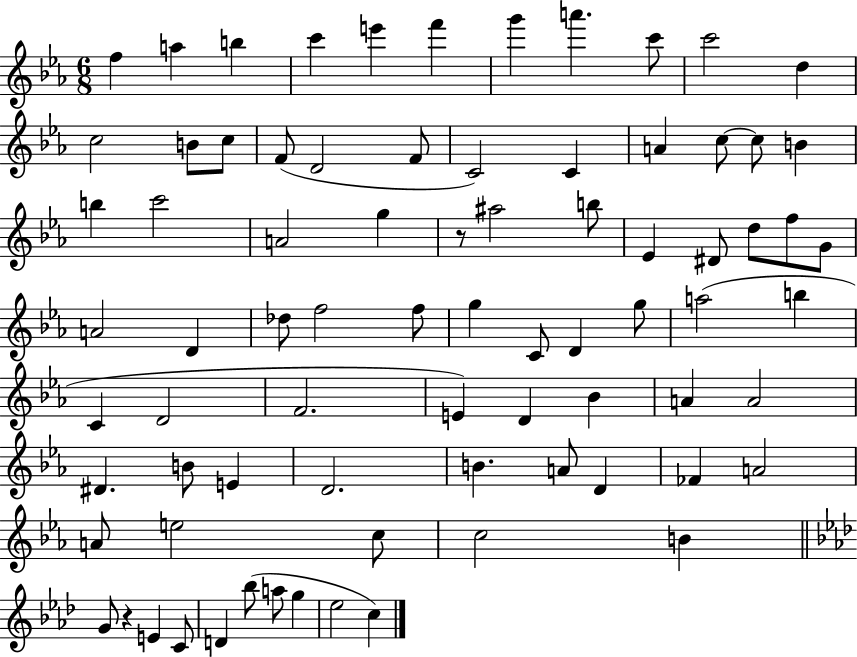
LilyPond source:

{
  \clef treble
  \numericTimeSignature
  \time 6/8
  \key ees \major
  f''4 a''4 b''4 | c'''4 e'''4 f'''4 | g'''4 a'''4. c'''8 | c'''2 d''4 | \break c''2 b'8 c''8 | f'8( d'2 f'8 | c'2) c'4 | a'4 c''8~ c''8 b'4 | \break b''4 c'''2 | a'2 g''4 | r8 ais''2 b''8 | ees'4 dis'8 d''8 f''8 g'8 | \break a'2 d'4 | des''8 f''2 f''8 | g''4 c'8 d'4 g''8 | a''2( b''4 | \break c'4 d'2 | f'2. | e'4) d'4 bes'4 | a'4 a'2 | \break dis'4. b'8 e'4 | d'2. | b'4. a'8 d'4 | fes'4 a'2 | \break a'8 e''2 c''8 | c''2 b'4 | \bar "||" \break \key aes \major g'8 r4 e'4 c'8 | d'4 bes''8( a''8 g''4 | ees''2 c''4) | \bar "|."
}